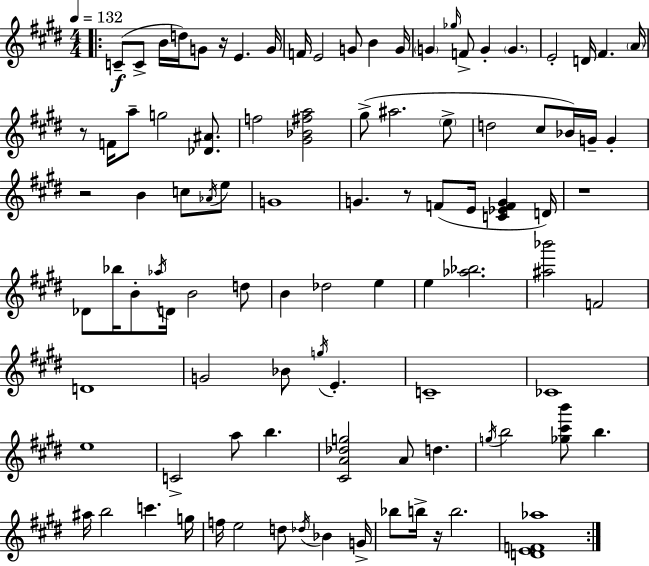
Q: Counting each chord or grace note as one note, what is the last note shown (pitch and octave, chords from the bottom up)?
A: [D4,E4,F4,Ab5]